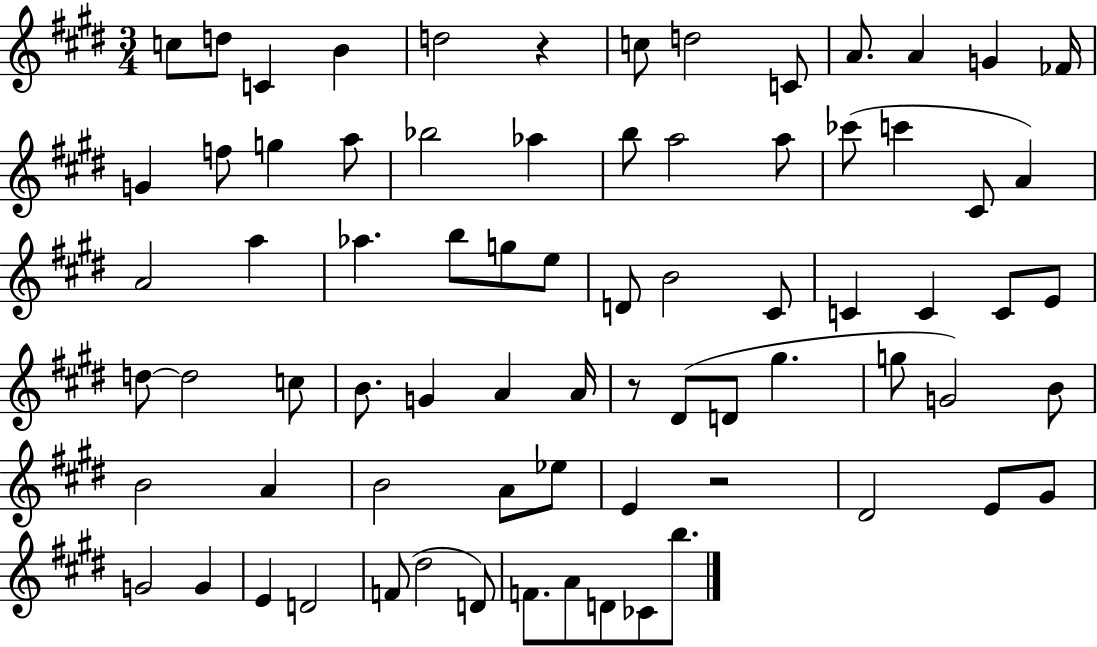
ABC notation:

X:1
T:
M:3/4
L:1/8
K:E
=c =d =C2 B2 | =d4 z2 | =c =d4 =C | A3/2 A2 =G2 _F/2 |
=G2 =f =g2 a | _b4 _a2 | b a4 a | (_c' =c'2 ^C A2) |
A4 a2 | _a3 b =g e | =D B4 C | =C2 =C2 =C E |
=d- =d4 =c | B3/2 =G2 A2 A/2 | z (D =D g3 | =g =G4) B |
B4 A2 | B4 A _e | E2 z4 | D4 E G |
=G4 =G2 | E2 =D4 | (=F d4 =D) | =F3/2 A =D _C b3/2 |]